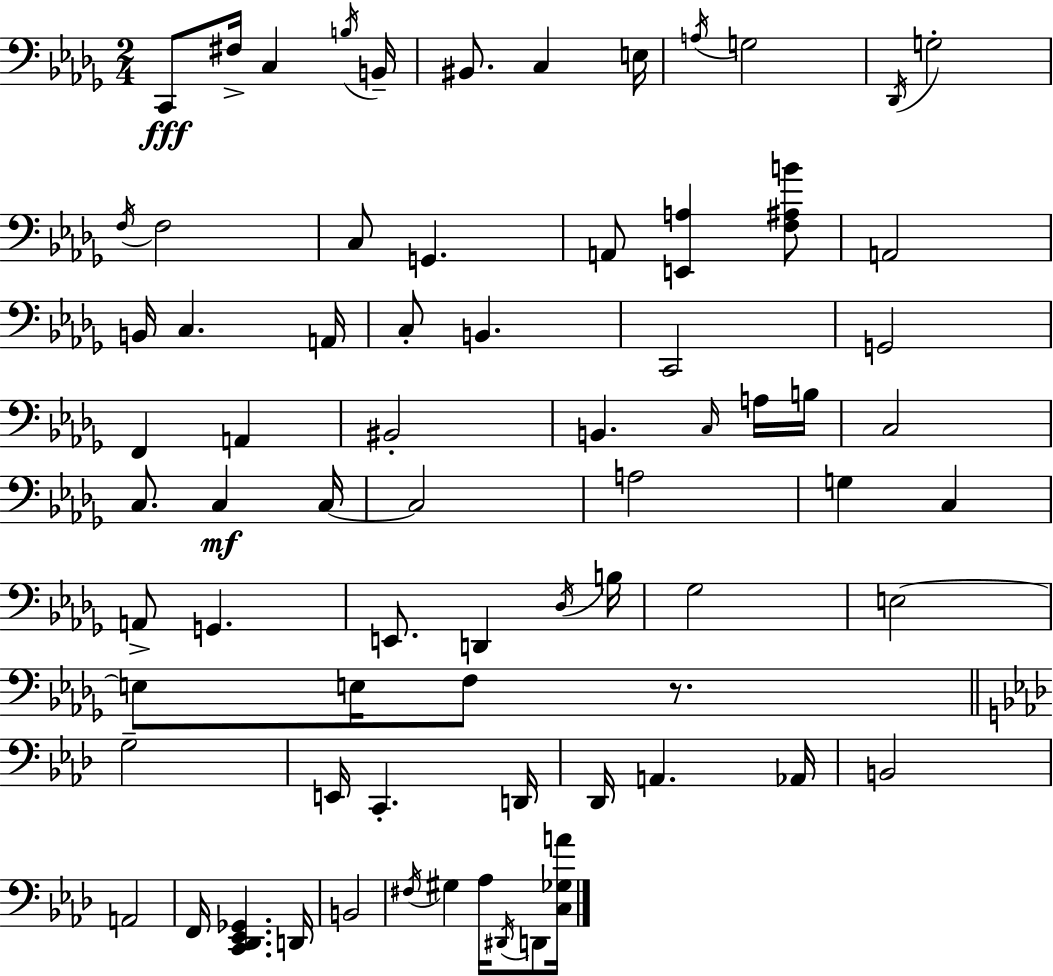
C2/e F#3/s C3/q {B3/s} B2/s B#2/e. C3/q E3/s {A3/s} G3/h {Db2/s} G3/h {F3/s} F3/h C3/e G2/q. A2/e [E2,A3]/q [F3,A#3,B4]/e A2/h B2/s C3/q. A2/s C3/e B2/q. C2/h G2/h F2/q A2/q B#2/h B2/q. {C3/s} A3/s B3/s C3/h C3/e. C3/q C3/s C3/h A3/h G3/q C3/q A2/e G2/q. E2/e. D2/q {Db3/s} B3/s Gb3/h E3/h E3/e E3/s F3/e R/e. G3/h E2/s C2/q. D2/s Db2/s A2/q. Ab2/s B2/h A2/h F2/s [C2,Db2,Eb2,Gb2]/q. D2/s B2/h {F#3/s} G#3/q Ab3/s {D#2/s} D2/e [C3,Gb3,A4]/s